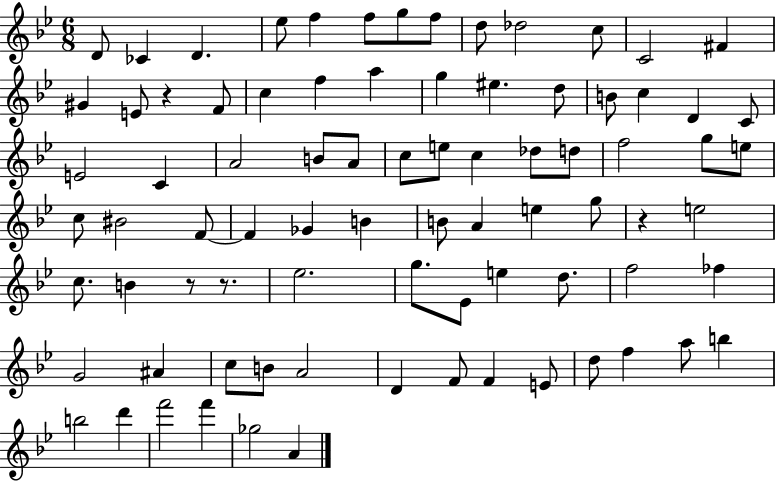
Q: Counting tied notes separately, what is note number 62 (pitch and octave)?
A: C5